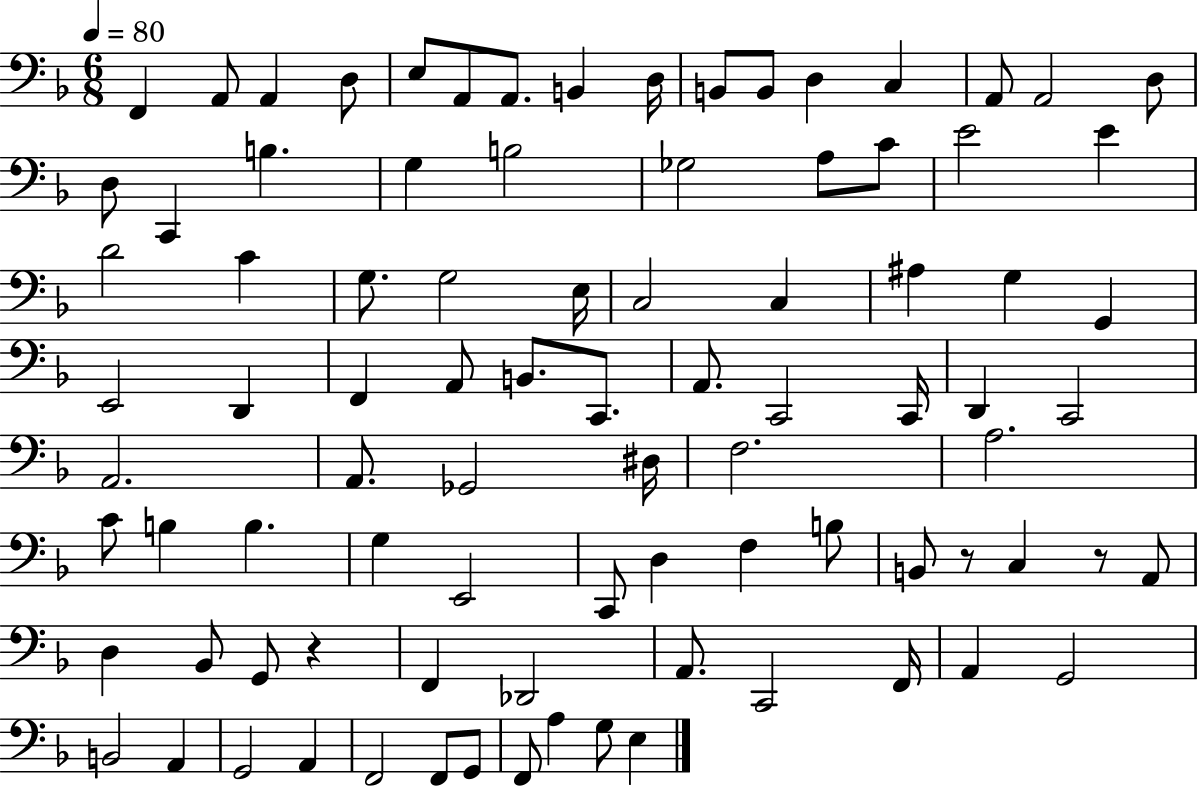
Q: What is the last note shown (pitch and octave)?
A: E3